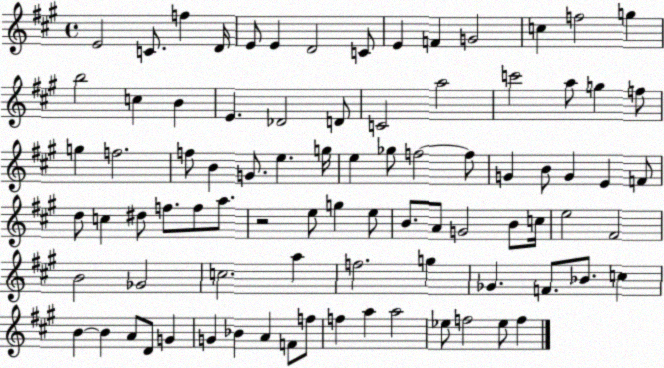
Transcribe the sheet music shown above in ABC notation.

X:1
T:
M:C
L:1/8
K:A
E4 =C3/2 =f2 D/2 | E E2 D4 =C | E2 =F2 =G4 | =c2 =f4 =g2 |
b4 =c2 B2 | E3 _D4 =D | =C4 a4 | =c'4 a =g2 =f |
=g2 =f6 | =f B2 =G3/2 e3 =g/2 | e2 _g =f4- =f | =G2 B =G2 E2 =F |
d =c2 ^d =f3/2 =f a3/2 | z4 e =g2 e | B3/2 A =G4 B =c/2 | e4 F4 |
B4 _G4 | =c6 a2 | =f6 =g2 | _G3 =F3/2 _B3/2 =c2 |
B2- B2 A D =G2 | =G2 _B2 A2 =F =f | =f2 a2 a4 | _e =f4 _e =f2 |]